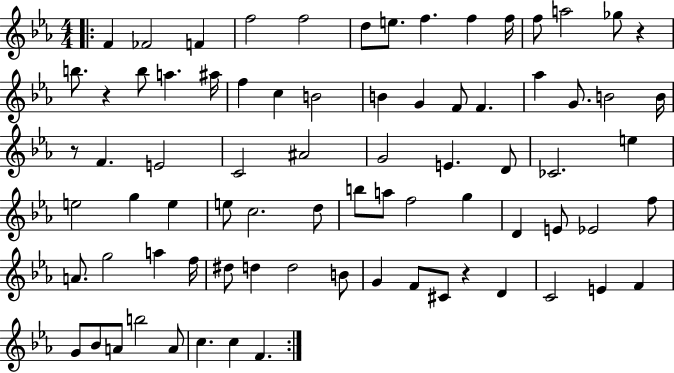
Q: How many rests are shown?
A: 4